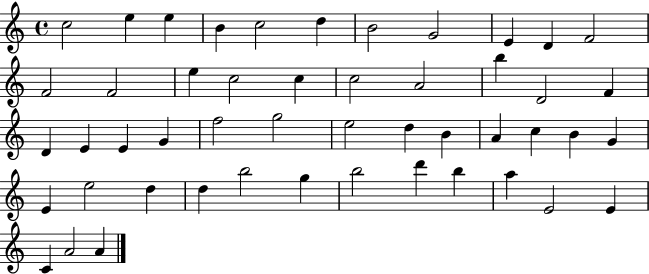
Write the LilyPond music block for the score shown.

{
  \clef treble
  \time 4/4
  \defaultTimeSignature
  \key c \major
  c''2 e''4 e''4 | b'4 c''2 d''4 | b'2 g'2 | e'4 d'4 f'2 | \break f'2 f'2 | e''4 c''2 c''4 | c''2 a'2 | b''4 d'2 f'4 | \break d'4 e'4 e'4 g'4 | f''2 g''2 | e''2 d''4 b'4 | a'4 c''4 b'4 g'4 | \break e'4 e''2 d''4 | d''4 b''2 g''4 | b''2 d'''4 b''4 | a''4 e'2 e'4 | \break c'4 a'2 a'4 | \bar "|."
}